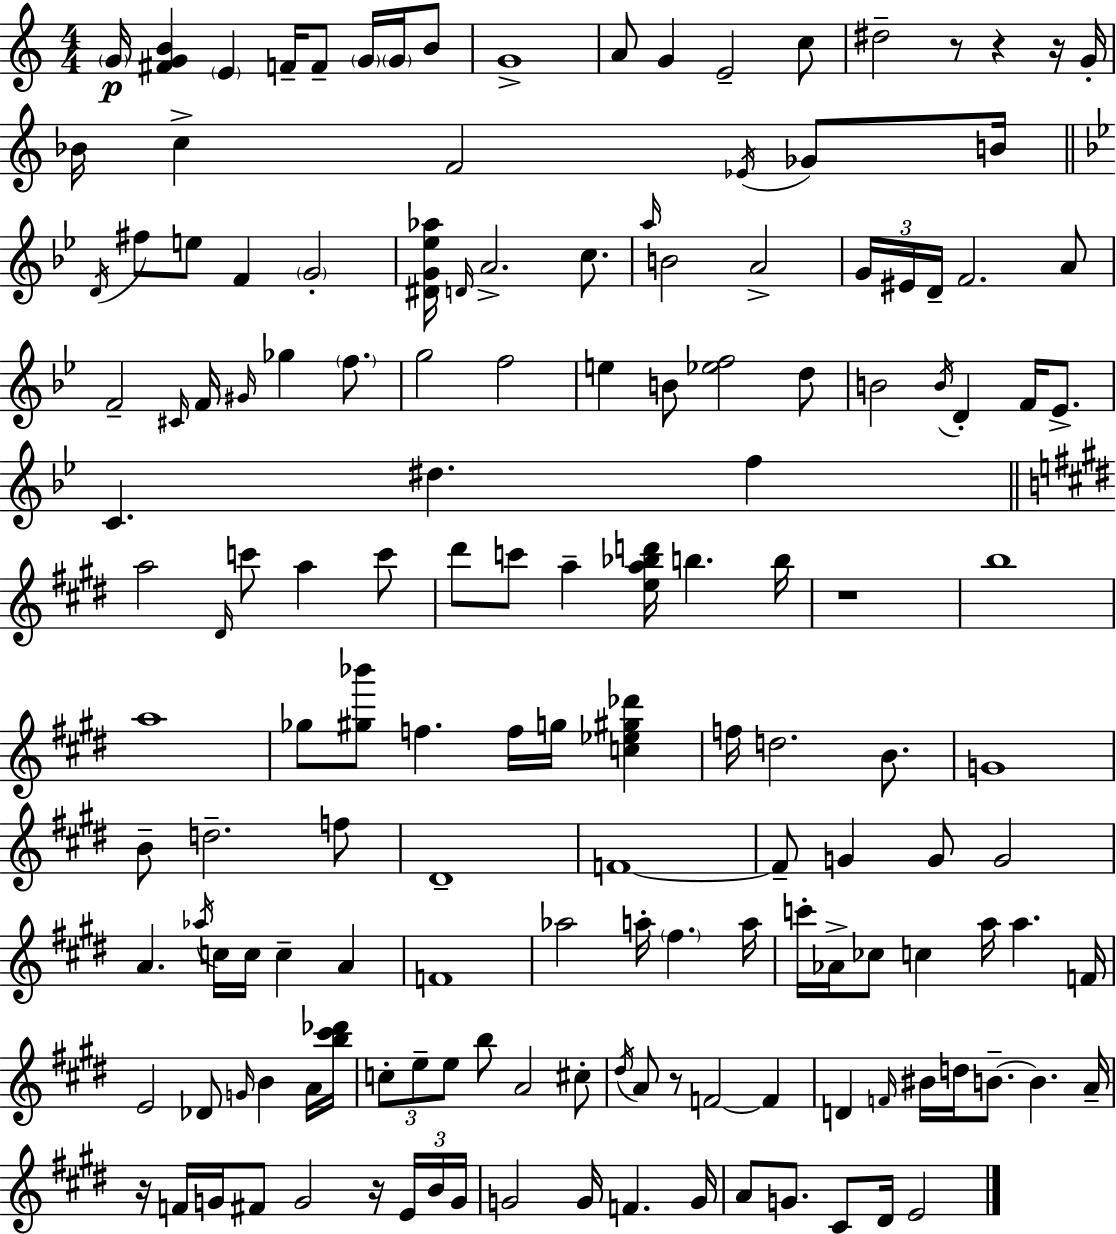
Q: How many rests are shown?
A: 7